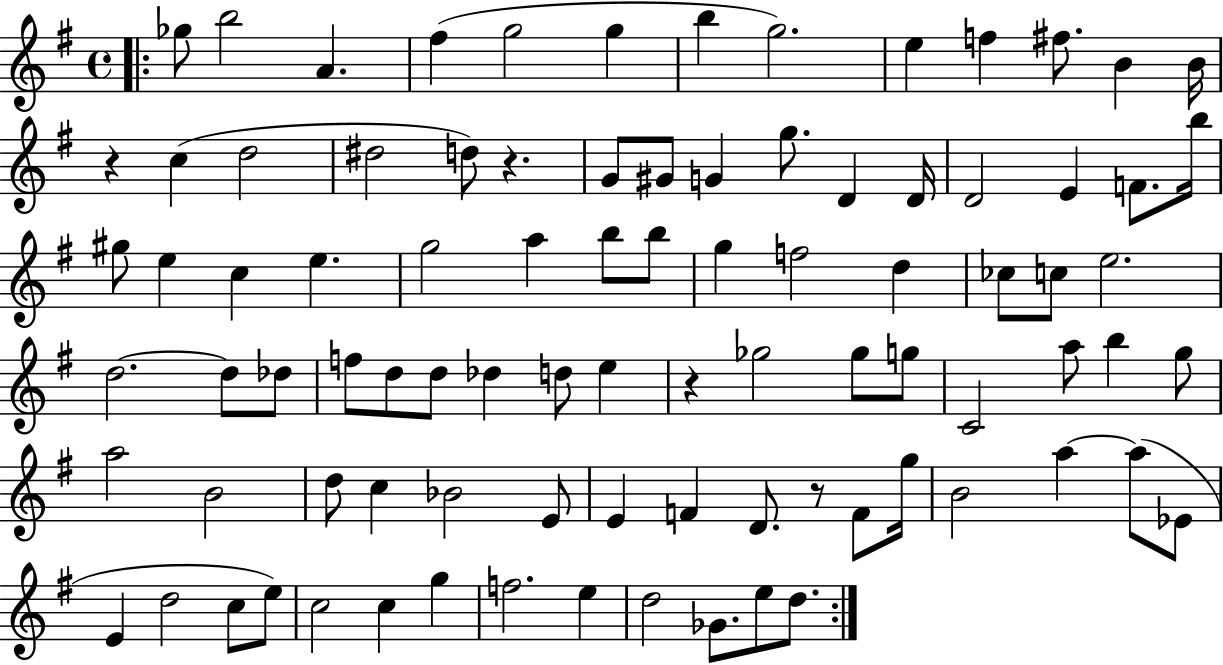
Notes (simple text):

Gb5/e B5/h A4/q. F#5/q G5/h G5/q B5/q G5/h. E5/q F5/q F#5/e. B4/q B4/s R/q C5/q D5/h D#5/h D5/e R/q. G4/e G#4/e G4/q G5/e. D4/q D4/s D4/h E4/q F4/e. B5/s G#5/e E5/q C5/q E5/q. G5/h A5/q B5/e B5/e G5/q F5/h D5/q Cb5/e C5/e E5/h. D5/h. D5/e Db5/e F5/e D5/e D5/e Db5/q D5/e E5/q R/q Gb5/h Gb5/e G5/e C4/h A5/e B5/q G5/e A5/h B4/h D5/e C5/q Bb4/h E4/e E4/q F4/q D4/e. R/e F4/e G5/s B4/h A5/q A5/e Eb4/e E4/q D5/h C5/e E5/e C5/h C5/q G5/q F5/h. E5/q D5/h Gb4/e. E5/e D5/e.